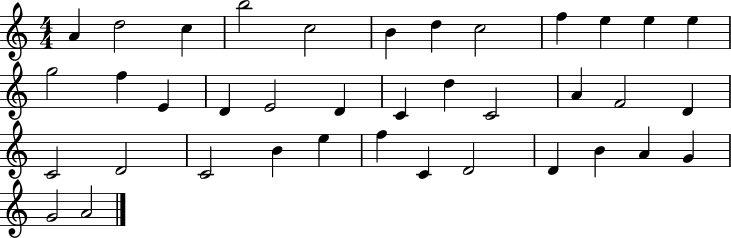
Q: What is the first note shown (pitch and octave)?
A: A4